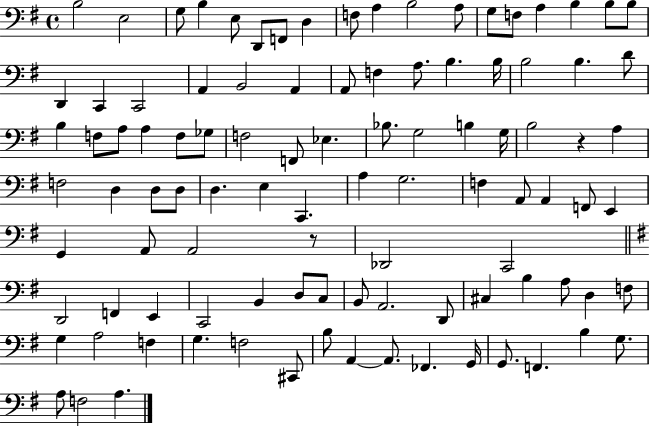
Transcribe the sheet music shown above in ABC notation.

X:1
T:
M:C
L:1/8
K:G clef=bass
B,4 E,4 | G, B,2 E, D,, =F,, D,2 | =F, A,2 B,4 A, | G, =F, A,2 B,2 B, B, |
D,,2 C,,2 C,,4 | A,,2 B,,4 A,,2 | A,, =F,2 A,3/2 B,3 B,/2 | B,4 B,3 D |
B,2 =F, A, A,2 =F, _G, | =F,4 =F,, _E,3 | _B,3/2 G,4 =B,2 G,/2 | B,4 z2 A,2 |
=F,4 D,2 D, D, | D,3 E,2 C,,3 | A,2 G,6 | =F,2 A,, A,,2 =F,, E,,2 |
G,,2 A,, A,,4 z | _D,,4 C,,4 ||
K:G clef=bass
D,,4 =F,,2 E,,2 | C,,4 B,,2 D, C, | B,, A,,6 D,, | ^C,2 B,2 A, D,2 =F, |
G,2 A,4 =F,2 | G,3 =F,4 ^C,, | B, A,,2- A,,3/2 _F,,3 G,,/2 | G,,3/2 =F,,3 B,2 G,3/2 |
A, =F,4 A,3 |]